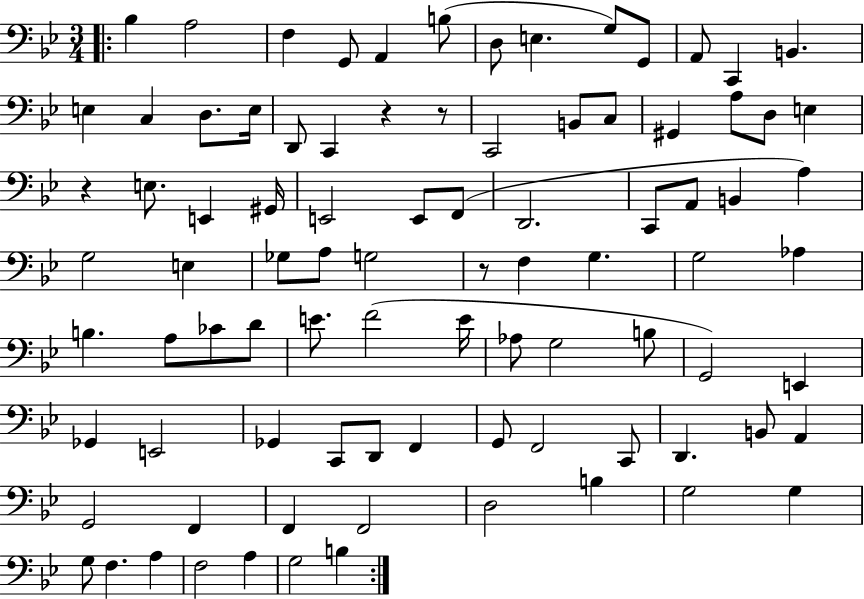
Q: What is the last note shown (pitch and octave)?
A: B3